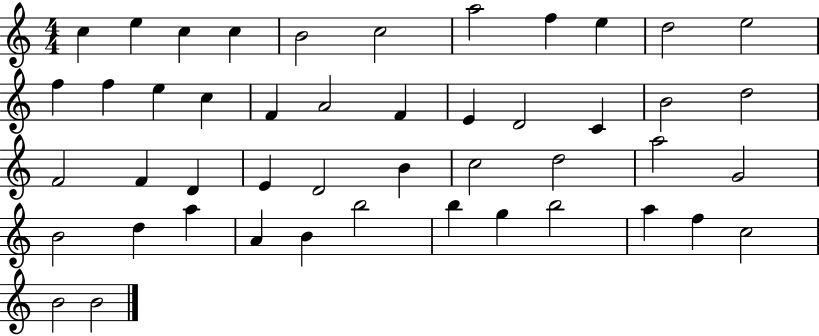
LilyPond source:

{
  \clef treble
  \numericTimeSignature
  \time 4/4
  \key c \major
  c''4 e''4 c''4 c''4 | b'2 c''2 | a''2 f''4 e''4 | d''2 e''2 | \break f''4 f''4 e''4 c''4 | f'4 a'2 f'4 | e'4 d'2 c'4 | b'2 d''2 | \break f'2 f'4 d'4 | e'4 d'2 b'4 | c''2 d''2 | a''2 g'2 | \break b'2 d''4 a''4 | a'4 b'4 b''2 | b''4 g''4 b''2 | a''4 f''4 c''2 | \break b'2 b'2 | \bar "|."
}